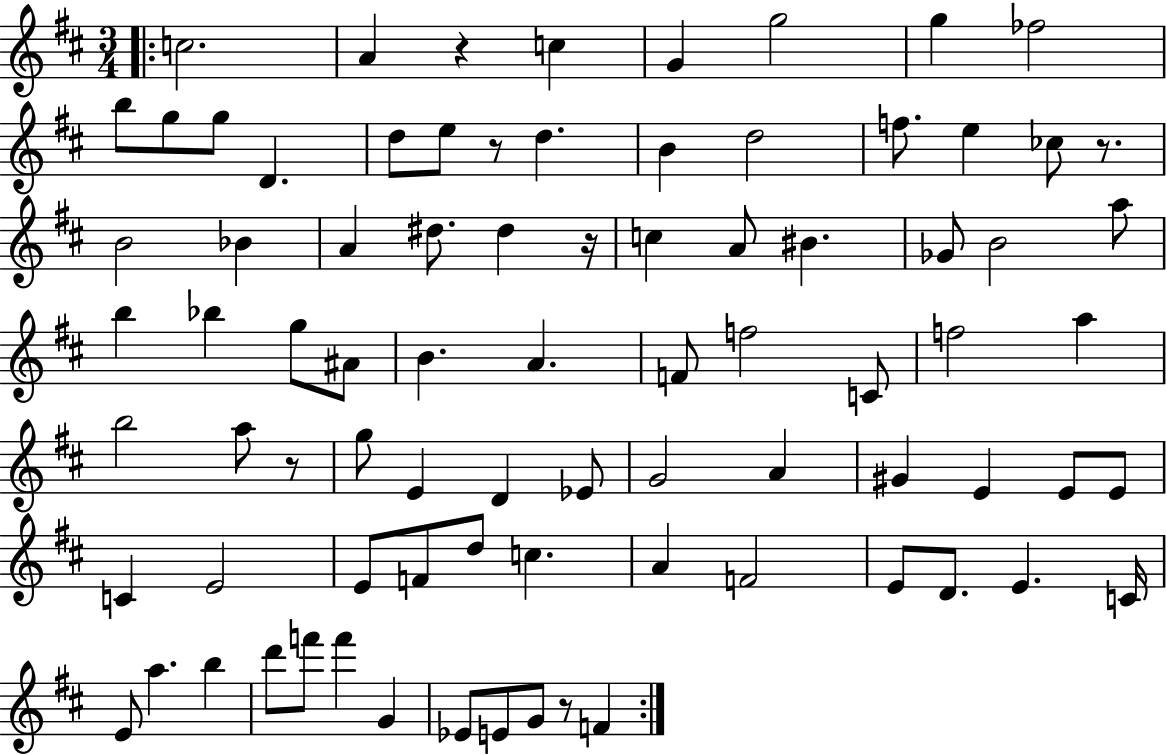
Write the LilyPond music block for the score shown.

{
  \clef treble
  \numericTimeSignature
  \time 3/4
  \key d \major
  \repeat volta 2 { \bar ".|:" c''2. | a'4 r4 c''4 | g'4 g''2 | g''4 fes''2 | \break b''8 g''8 g''8 d'4. | d''8 e''8 r8 d''4. | b'4 d''2 | f''8. e''4 ces''8 r8. | \break b'2 bes'4 | a'4 dis''8. dis''4 r16 | c''4 a'8 bis'4. | ges'8 b'2 a''8 | \break b''4 bes''4 g''8 ais'8 | b'4. a'4. | f'8 f''2 c'8 | f''2 a''4 | \break b''2 a''8 r8 | g''8 e'4 d'4 ees'8 | g'2 a'4 | gis'4 e'4 e'8 e'8 | \break c'4 e'2 | e'8 f'8 d''8 c''4. | a'4 f'2 | e'8 d'8. e'4. c'16 | \break e'8 a''4. b''4 | d'''8 f'''8 f'''4 g'4 | ees'8 e'8 g'8 r8 f'4 | }
}